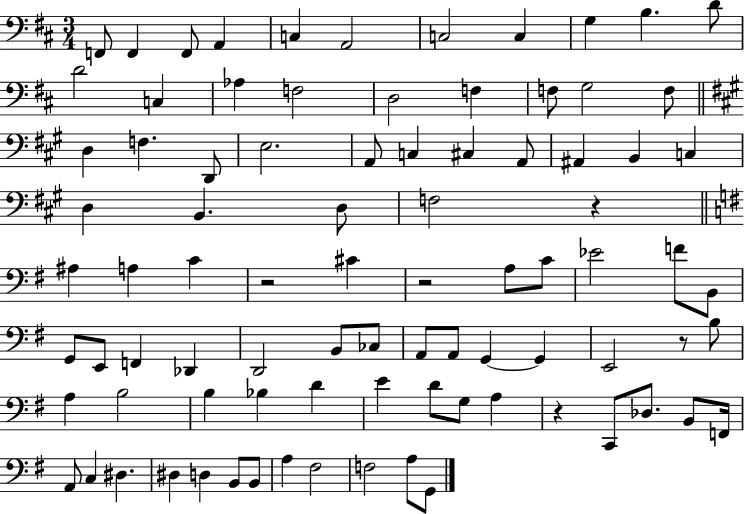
{
  \clef bass
  \numericTimeSignature
  \time 3/4
  \key d \major
  f,8 f,4 f,8 a,4 | c4 a,2 | c2 c4 | g4 b4. d'8 | \break d'2 c4 | aes4 f2 | d2 f4 | f8 g2 f8 | \break \bar "||" \break \key a \major d4 f4. d,8 | e2. | a,8 c4 cis4 a,8 | ais,4 b,4 c4 | \break d4 b,4. d8 | f2 r4 | \bar "||" \break \key g \major ais4 a4 c'4 | r2 cis'4 | r2 a8 c'8 | ees'2 f'8 b,8 | \break g,8 e,8 f,4 des,4 | d,2 b,8 ces8 | a,8 a,8 g,4~ g,4 | e,2 r8 b8 | \break a4 b2 | b4 bes4 d'4 | e'4 d'8 g8 a4 | r4 c,8 des8. b,8 f,16 | \break a,8 c4 dis4. | dis4 d4 b,8 b,8 | a4 fis2 | f2 a8 g,8 | \break \bar "|."
}